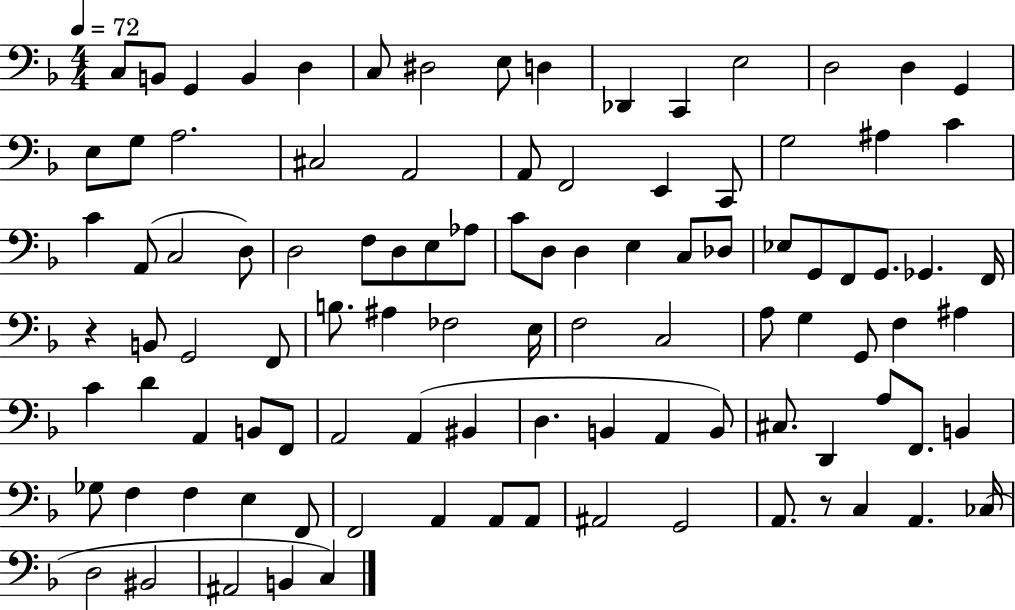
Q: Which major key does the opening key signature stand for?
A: F major